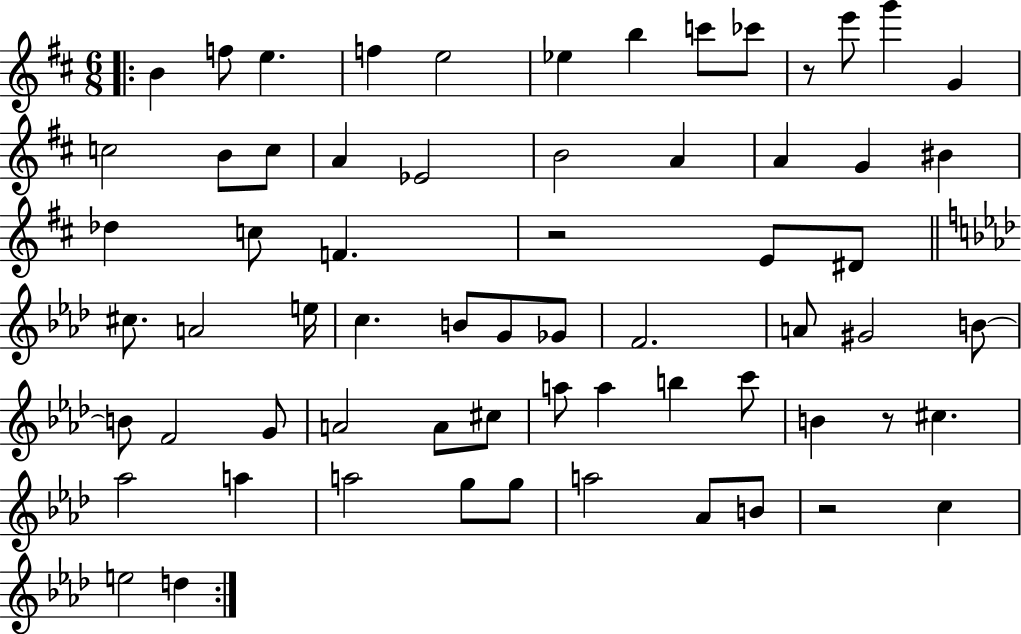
B4/q F5/e E5/q. F5/q E5/h Eb5/q B5/q C6/e Cb6/e R/e E6/e G6/q G4/q C5/h B4/e C5/e A4/q Eb4/h B4/h A4/q A4/q G4/q B#4/q Db5/q C5/e F4/q. R/h E4/e D#4/e C#5/e. A4/h E5/s C5/q. B4/e G4/e Gb4/e F4/h. A4/e G#4/h B4/e B4/e F4/h G4/e A4/h A4/e C#5/e A5/e A5/q B5/q C6/e B4/q R/e C#5/q. Ab5/h A5/q A5/h G5/e G5/e A5/h Ab4/e B4/e R/h C5/q E5/h D5/q